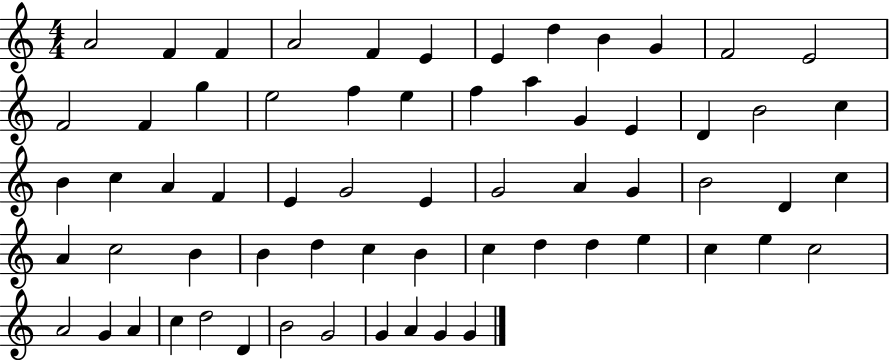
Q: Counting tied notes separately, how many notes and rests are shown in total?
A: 64